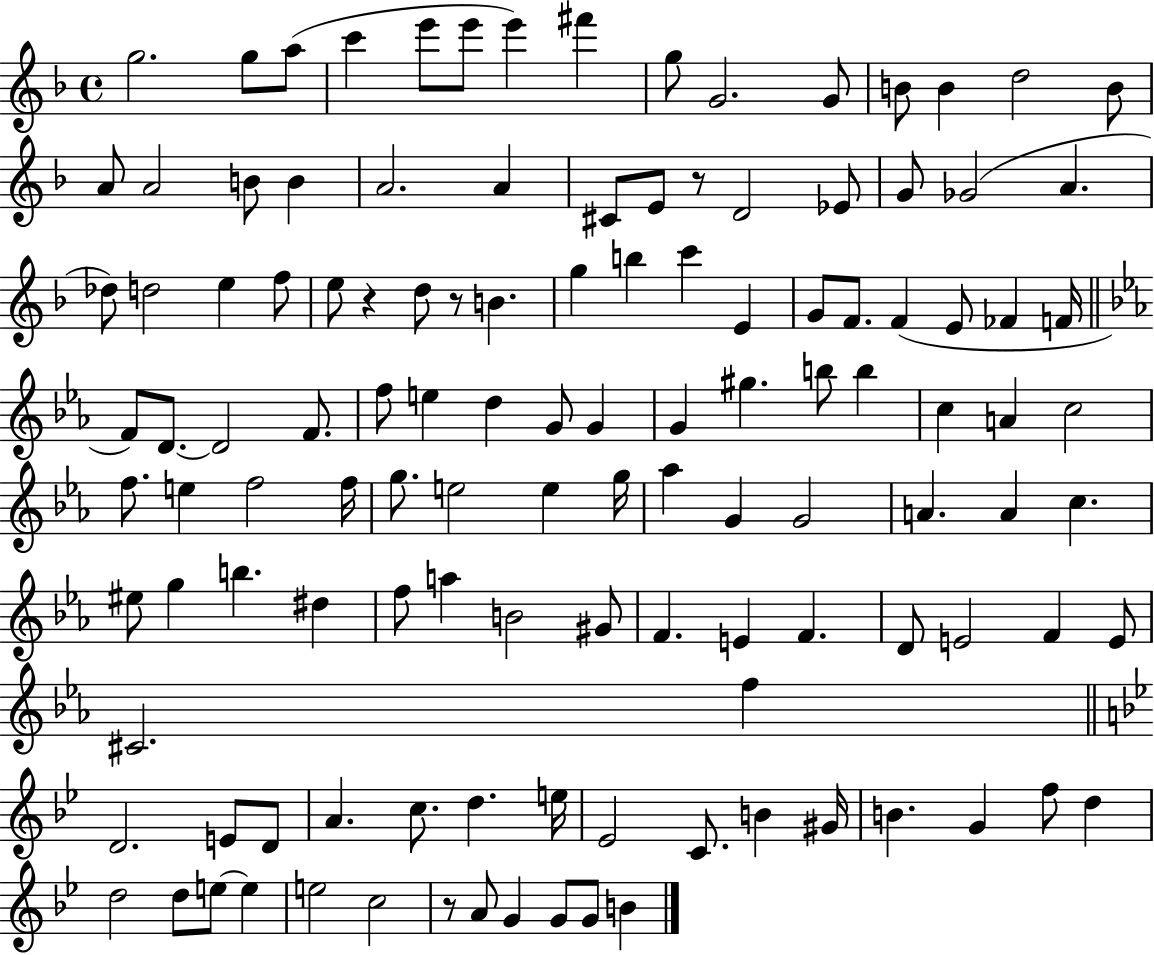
X:1
T:
M:C
L:1/8
K:F
g6 g (a | c'2 e' e' e'2) ^f'2 | g G6 G | =B =B2 d4 =B |
A A4 =B =B2 | A6 A2 | ^C E z D4 _E | G (_G4 A3 |
_d) =d4 e2 f | e z2 d z =B3 | g2 =b2 c'2 E2 | G F3/2 (F2 E _F2 =F/2 ||
K:Eb
F) D3/2- D4 F3/2 | f =e2 d2 G G2 | G2 ^g3 =b =b2 | c2 =A2 c4 |
f3/2 =e2 f4 f/2 | g3/2 =e4 =e2 g/2 | a2 G2 G4 | =A3 =A2 c3 |
^e g2 =b3 ^d2 | f =a2 =B4 ^G | F3 =E2 F3 | D =E4 F2 =E |
^C6 f2 ||
K:Bb
D6 =E D | A3 c3/2 d3 =e/2 | E4 C3/2 =B2 ^G/2 | =B3 G2 f d2 |
d4 d =e- =e2 | =e4 c4 | z A G2 G G =B2 |]